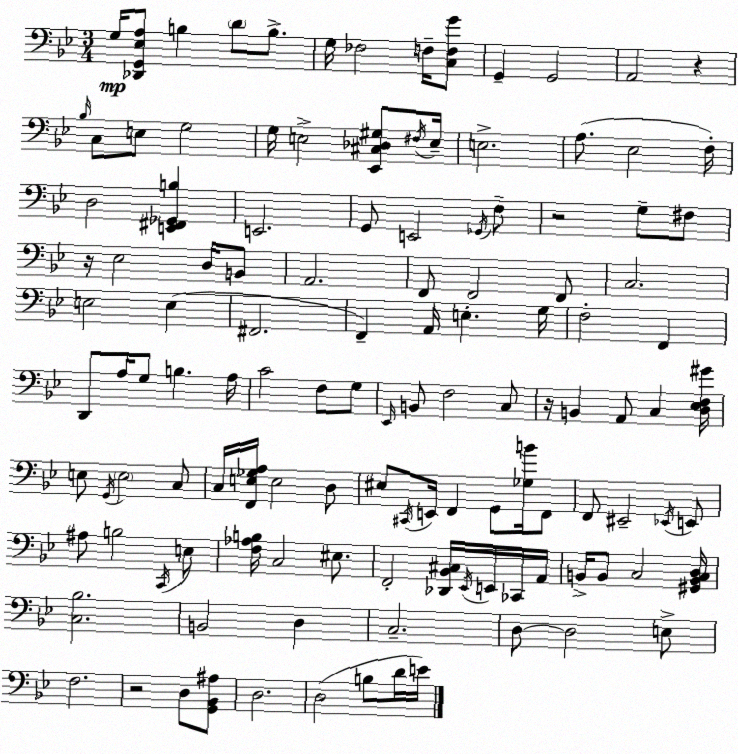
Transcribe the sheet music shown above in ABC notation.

X:1
T:
M:3/4
L:1/8
K:Bb clef=bass
!mp!G,/2 [_D,,G,,E,A,] =B,2 =D !accent!=B,3/2 | G,/2 _F,4 !tenuto!=F,/2 [C,=F,G] | !tenuto!G,,2 G,,4 | A,,4 z2 |
{B,/2} C, =E, G,4 | G,/2 !accent!=E,4 [_E,,^C,_D,^G,] {/^F,/2} !tenuto!=E,/2 | !accent!=E,6 | (A,3/2 E,4 .F,/2) |
D,4 [=E,,^F,,_G,,=B,]2 | =E,,6 | G,, =E,,4 {/_G,,/2} !tenuto!F, | z4 !tenuto!G, ^F, |
z/2 E,4 D,/2 =B,, | A,,6 | F,, F,,4 F,, | C,6 |
=E,4 (=E,2 | ^F,,6 | !tenuto!F,,2) A,,/2 .=E,3 G,/2 | .F,4 F,,2 |
D,, A,/2 G, =B,3 A,/2 | C4 F, G, | {E,,/2} =B,, F,4 C, | z/2 =B,,2 A,, C,2 [D,E,F,^G]/2 |
=E, {/G,,/2} =E,4 C, | C,/2 [F,,=E,_G,A,]/2 =E,4 D, | ^E, {/^C,,/2} =E,,/2 F,,2 G,, [_G,=B]/2 F,, | F,, !tenuto!^E,,4 {/_E,,/2} =E,, |
^A, =B,4 {/C,,/2} =E, | [F,_A,=B,]/2 C,4 ^E,3/2 | .F,,4 [_D,,B,,^C,]/2 {/E,,/2} =E,,/2 _C,,/2 A,,/2 | !accent!=B,,/2 =B,, C,4 [^G,,=B,,C,D,]/2 |
[C,B,]6 | =B,,4 D,2 | !tenuto!C,6 | D,- D,4 !accent!=E, |
F,6 | z4 D, [G,,B,,^A,] | D,6 | (D,4 =B, D/2 =E/2) |]